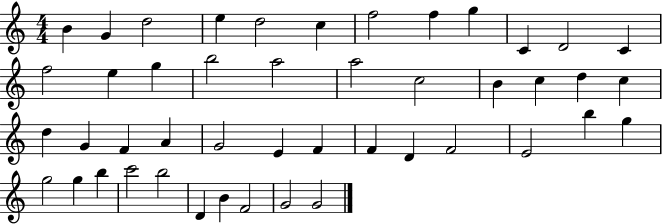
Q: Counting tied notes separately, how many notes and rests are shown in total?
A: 46